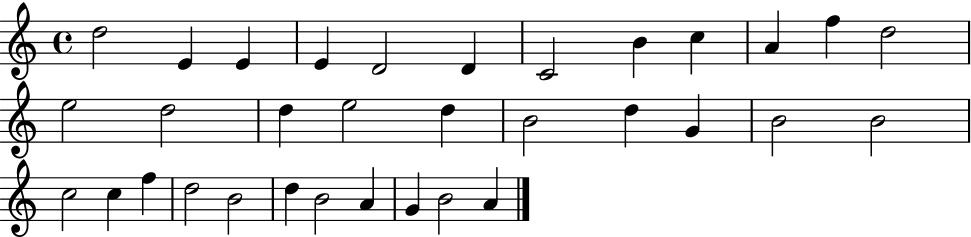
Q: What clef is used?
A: treble